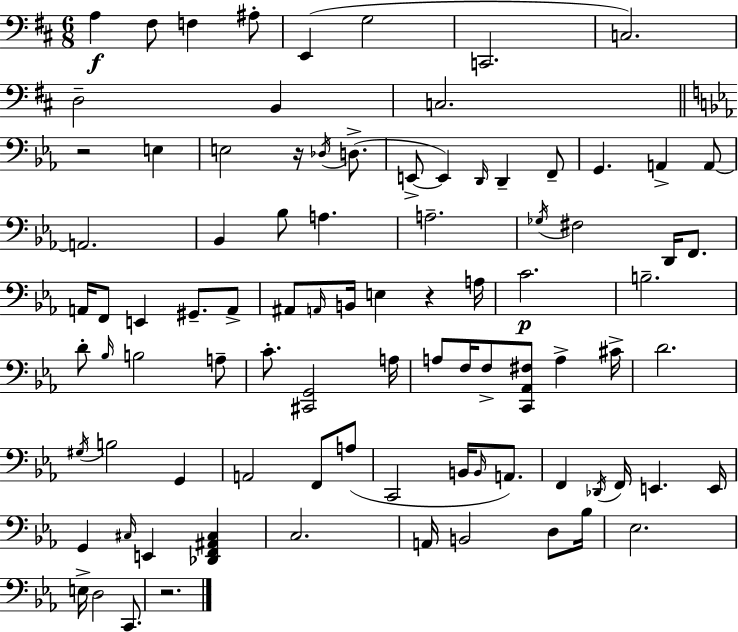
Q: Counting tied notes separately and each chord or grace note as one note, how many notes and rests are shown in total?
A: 90